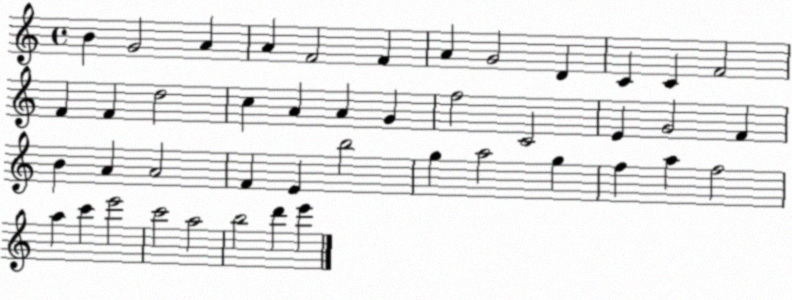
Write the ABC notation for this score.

X:1
T:
M:C
L:1/8
K:C
B2 G4 A2 | A2 F4 F2 | A2 G4 D2 | C2 C2 F4 |
F2 F2 d4 | c2 A2 A2 G2 | f4 C4 | E2 G4 F2 |
B2 A2 A4 | F2 E2 b4 | g2 a4 g2 | f2 a2 f4 |
a2 c'2 e'4 | c'4 a4 | b4 d'2 e'2 |]